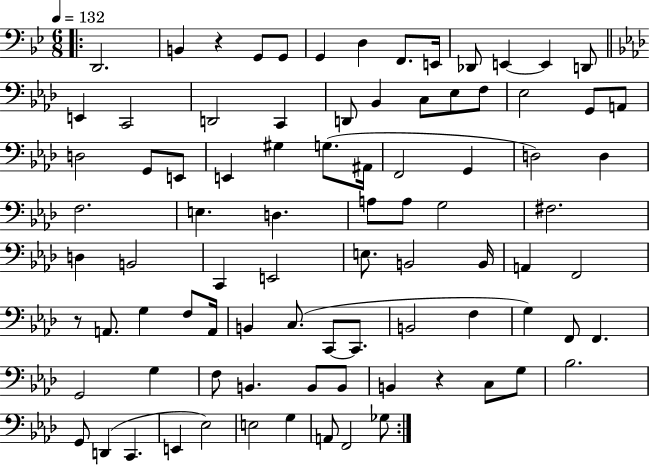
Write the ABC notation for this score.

X:1
T:
M:6/8
L:1/8
Q:1/4=132
K:Bb clef=bass
|: D,,6 | =B,,2 z2 G,, G,, | G,,2 D,2 F,,3/2 =E,,/2 | _D,, =E,,2- =E,,2 =D,, ||
K:Ab clef=bass
=E,,2 C,,4 | =D,,4 C,,2 | =D,, B,,2 C, E, F, | E,4 G,, =A,, |
=D,4 G,, =E,, | =E,,2 ^G,2 (=G,3/2 ^A,,/2 | F,,4 G,,2 | =D,4) =D,2 |
F,6 | =E,3 =D,3 | =A, =A, G,4 | ^F,6 |
=D,2 =B,,4 | C,,2 =E,,4 | =E,3/2 =B,,4 =B,,/2 | =A,,2 F,,4 |
z =A,,3/2 G,2 F, =A,,/2 | =B,,2 (C,3/2 C,,- C,,3/2 | =B,,4 F,2 | G,2) F,, F,,3 |
G,,4 G,2 | F, =B,,3 =B,, =B,, | =B,,2 z2 C, G, | B,6 |
G,, (=D,,2 C,,3 | =E,,2 _E,4) | =E,4 G,2 | =A,, F,,4 _G, :|